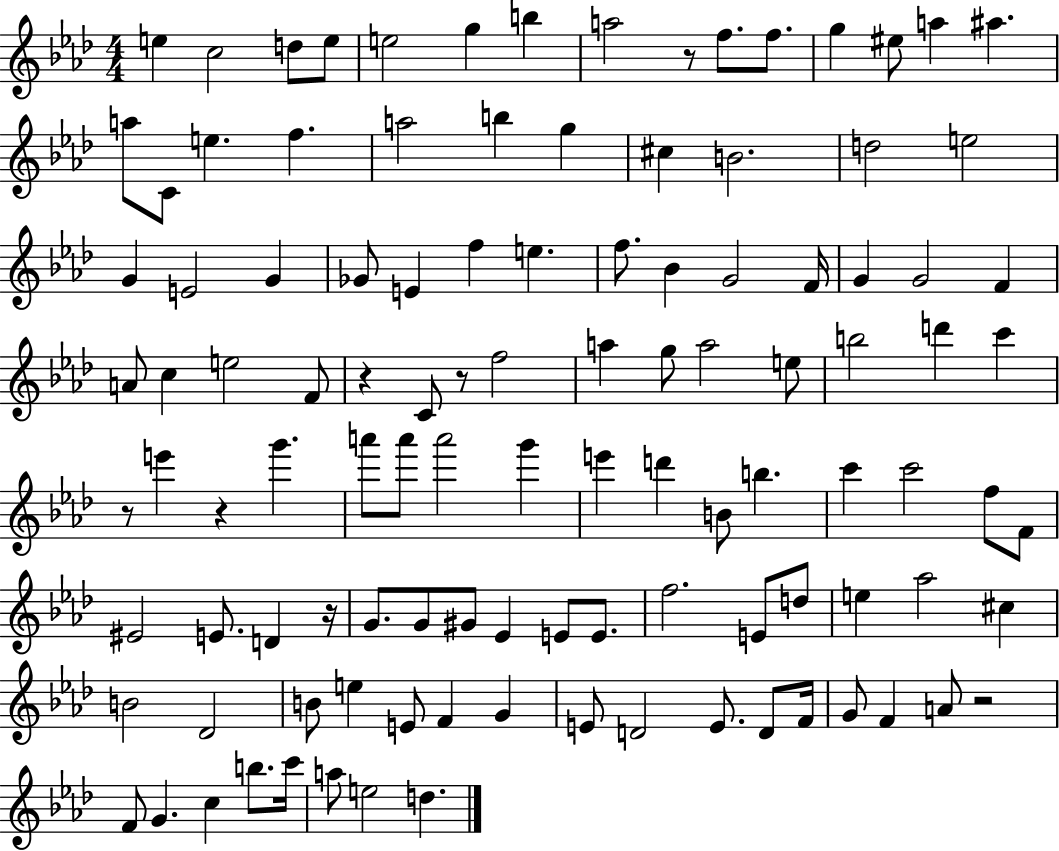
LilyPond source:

{
  \clef treble
  \numericTimeSignature
  \time 4/4
  \key aes \major
  e''4 c''2 d''8 e''8 | e''2 g''4 b''4 | a''2 r8 f''8. f''8. | g''4 eis''8 a''4 ais''4. | \break a''8 c'8 e''4. f''4. | a''2 b''4 g''4 | cis''4 b'2. | d''2 e''2 | \break g'4 e'2 g'4 | ges'8 e'4 f''4 e''4. | f''8. bes'4 g'2 f'16 | g'4 g'2 f'4 | \break a'8 c''4 e''2 f'8 | r4 c'8 r8 f''2 | a''4 g''8 a''2 e''8 | b''2 d'''4 c'''4 | \break r8 e'''4 r4 g'''4. | a'''8 a'''8 a'''2 g'''4 | e'''4 d'''4 b'8 b''4. | c'''4 c'''2 f''8 f'8 | \break eis'2 e'8. d'4 r16 | g'8. g'8 gis'8 ees'4 e'8 e'8. | f''2. e'8 d''8 | e''4 aes''2 cis''4 | \break b'2 des'2 | b'8 e''4 e'8 f'4 g'4 | e'8 d'2 e'8. d'8 f'16 | g'8 f'4 a'8 r2 | \break f'8 g'4. c''4 b''8. c'''16 | a''8 e''2 d''4. | \bar "|."
}